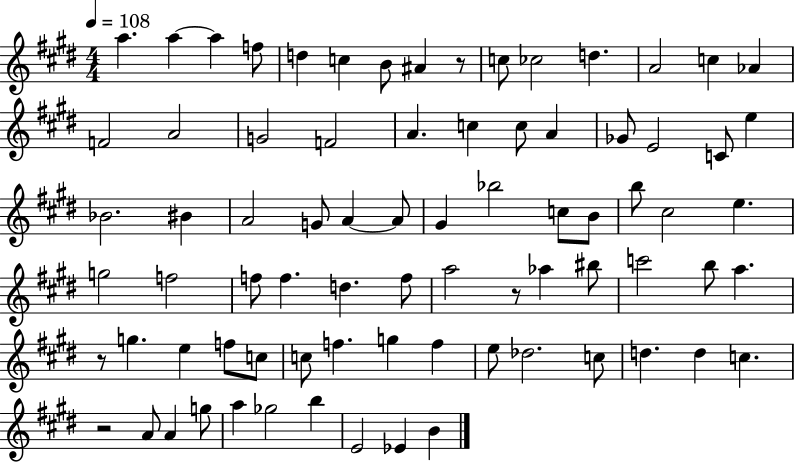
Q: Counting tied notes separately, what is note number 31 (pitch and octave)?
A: A4